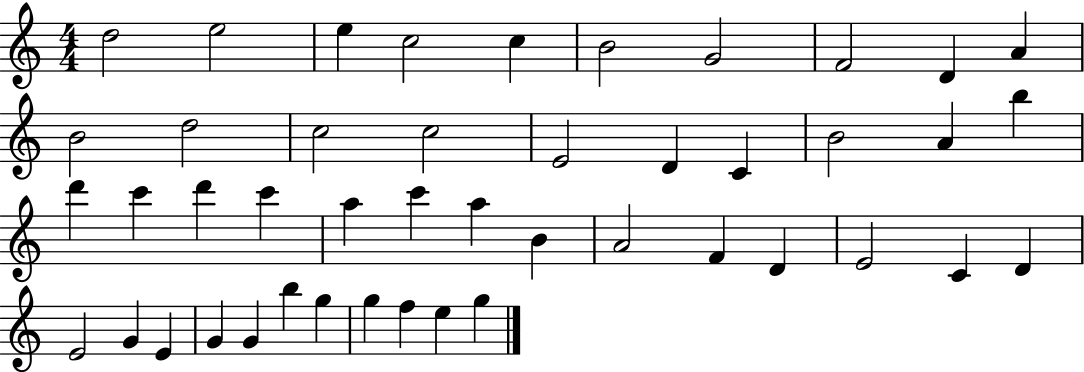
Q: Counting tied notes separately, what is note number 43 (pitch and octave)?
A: F5